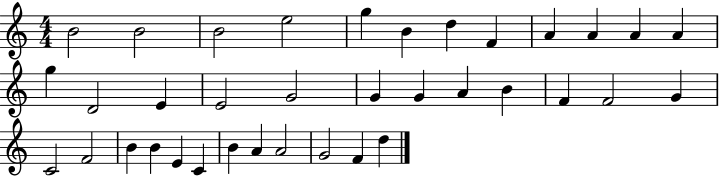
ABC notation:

X:1
T:
M:4/4
L:1/8
K:C
B4 B4 | B4 e4 | g2 B2 d2 F2 | A2 A2 A2 A2 |
g2 D4 E2 | E4 G4 | G2 G2 A2 B2 | F2 F4 G2 |
C4 F4 | B2 B2 E2 C2 | B2 A2 A4 | G4 F2 d2 |]